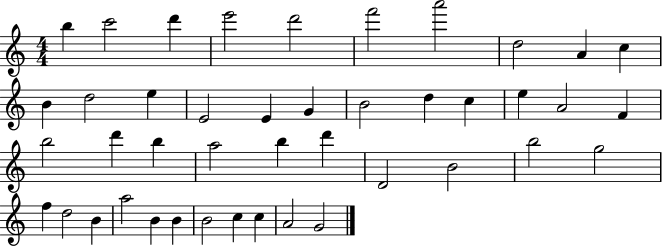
B5/q C6/h D6/q E6/h D6/h F6/h A6/h D5/h A4/q C5/q B4/q D5/h E5/q E4/h E4/q G4/q B4/h D5/q C5/q E5/q A4/h F4/q B5/h D6/q B5/q A5/h B5/q D6/q D4/h B4/h B5/h G5/h F5/q D5/h B4/q A5/h B4/q B4/q B4/h C5/q C5/q A4/h G4/h